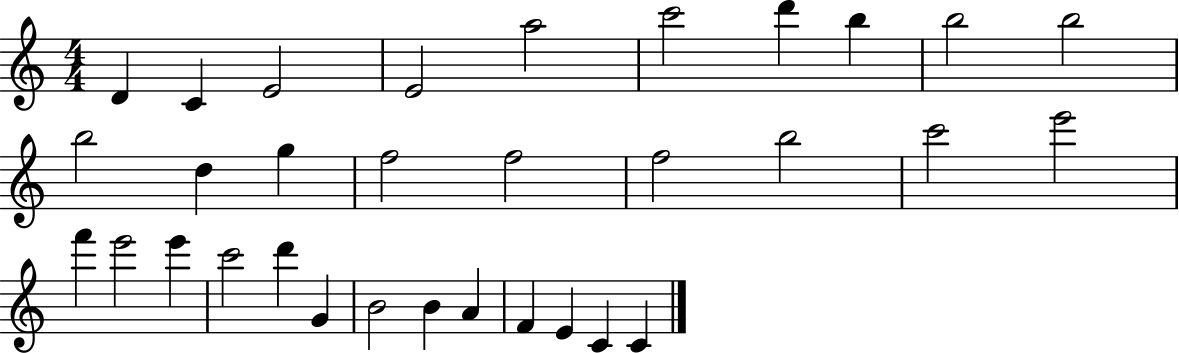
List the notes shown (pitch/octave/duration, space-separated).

D4/q C4/q E4/h E4/h A5/h C6/h D6/q B5/q B5/h B5/h B5/h D5/q G5/q F5/h F5/h F5/h B5/h C6/h E6/h F6/q E6/h E6/q C6/h D6/q G4/q B4/h B4/q A4/q F4/q E4/q C4/q C4/q